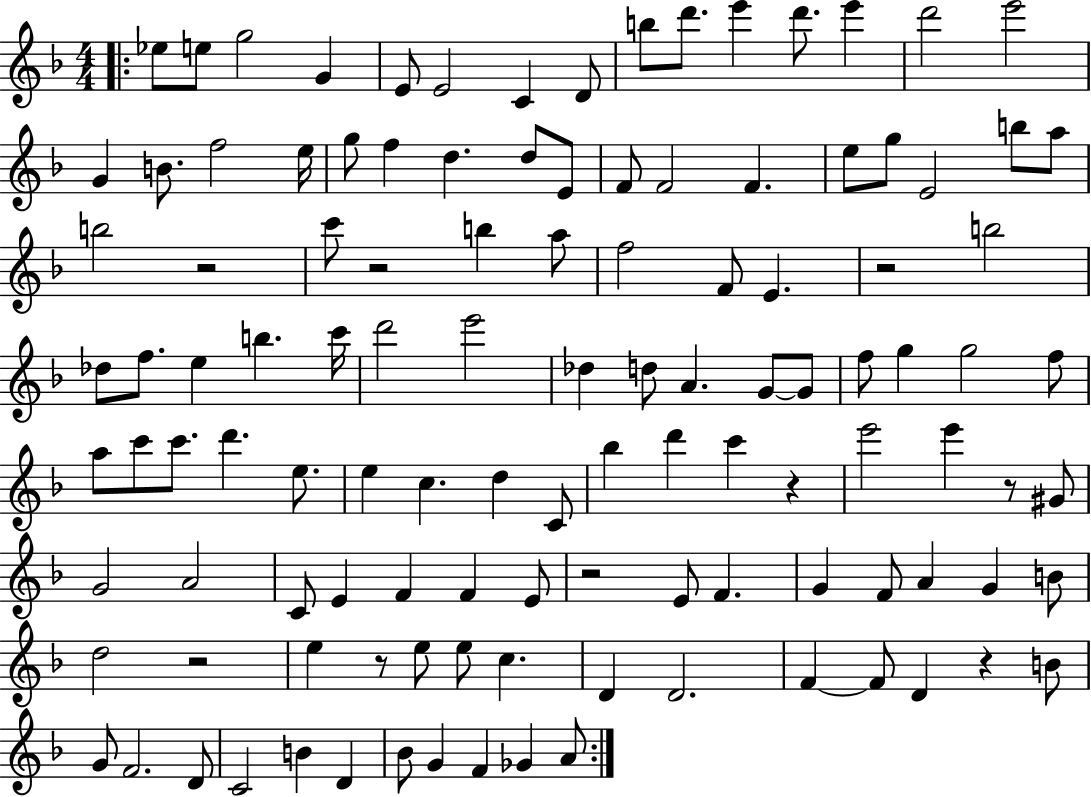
X:1
T:
M:4/4
L:1/8
K:F
|: _e =e g4 G2 | E E4 C2 D | =b d'3/2 e'2 d'3/2 e'2 | d'4 e'4 |
G2 =B3/2 f4 e/2 | g f2 d3 d E | F F4 F3 | e g E4 =b a |
=b4 z4 | c' z4 =b2 a | f4 F E3 | z4 =b4 |
_d f3/2 e2 =b3 c'/2 | d'4 e'4 | _d2 =d A3 G- G | f g2 g4 f |
a c' c'3/2 d'3 e3/2 | e2 c3 d2 C | b2 d'2 c'2 z2 | e'4 e'2 z ^G |
G4 A4 | C E2 F2 F2 E | z4 E F3 | G2 F A2 G2 =B |
d4 z4 | e2 z e e c3 | D2 D6 | F2- F D2 z2 =B |
G F6 D | C4 =B2 D2 | B G2 F2 _G2 A :|